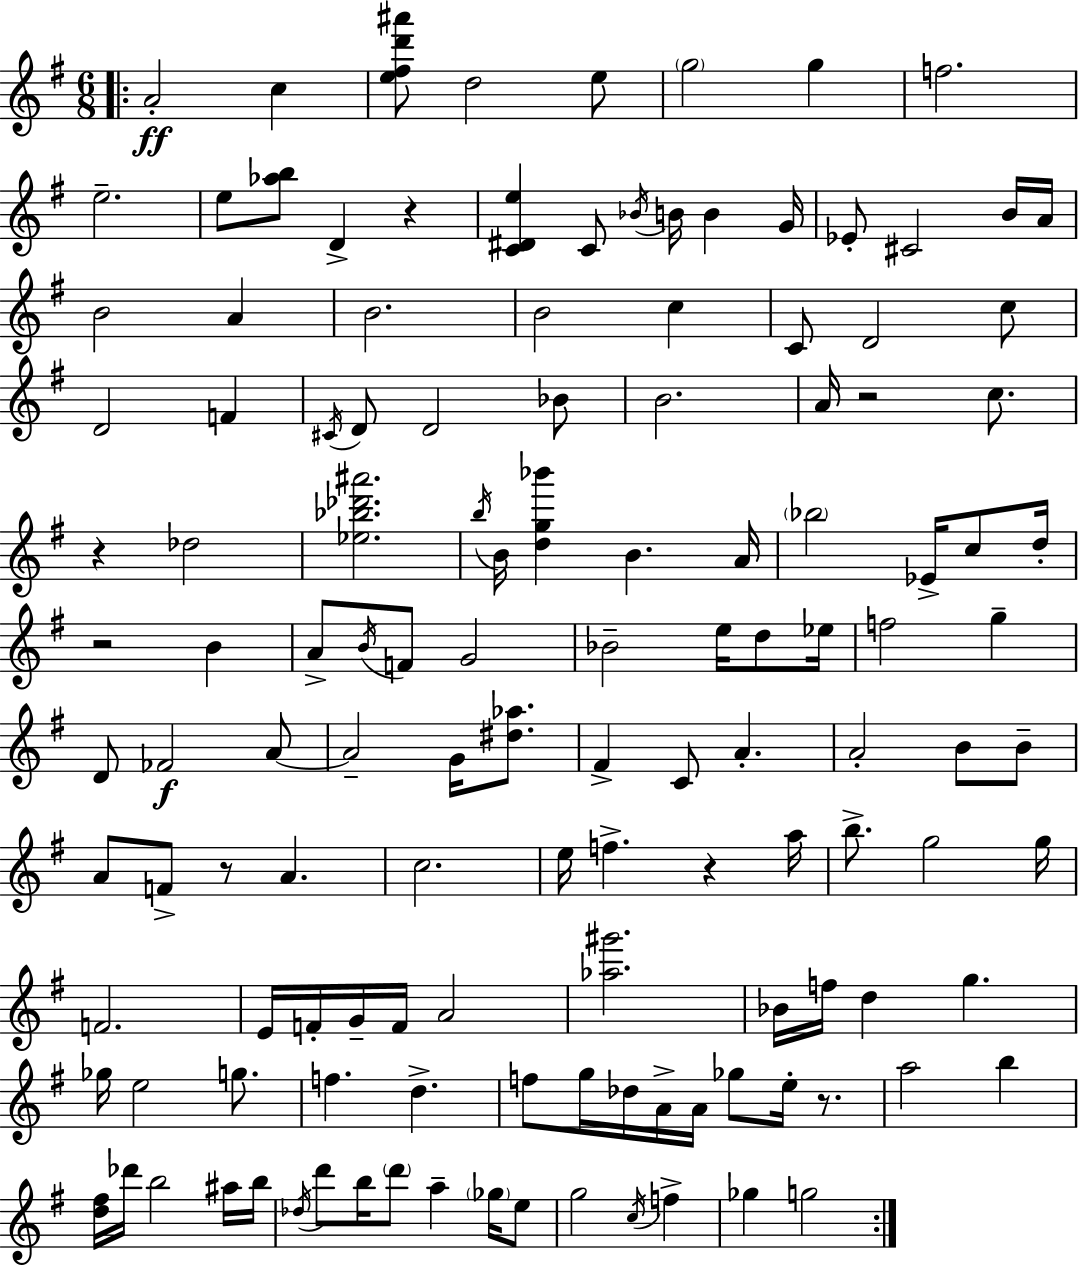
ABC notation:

X:1
T:
M:6/8
L:1/8
K:G
|: !ff!.A4 c2 | [efd'^a'] d4 e | g4 g2 | =f6 |
!tenuto!e6 | e [_ab] !accent!D2 z2 | [C^De]2 C {/_B/2} =B/2 =B2 G/2 | ._E ^C4 B/2 A/2 |
B4 A2 | B6 | B4 c2 | C D4 c |
D4 =F2 | {/^C/2} D D4 _B | B6 | A/2 z4 c3/2 |
z2 _d4 | [_e_b_d'^a']6 | {/b/2} B/2 [dg_b']2 =B3 A/2 | _b4 !accent!_E/2 c .d/2 |
z4 B2 | !accent!A {/B/2} =F G4 | !tenuto!_B4 e/2 d _e/2 | =f4 !tenuto!g2 |
D !f!_F4 A- | !tenuto!A4 G/2 [^d_a]3/2 | !accent!F2 C .A3 | .A4 B !tenuto!B |
A !accent!=F z A3 | c6 | e/2 !accent!=f3 z2 a/2 | !accent!b3/2 g4 g/2 |
=F6 | E/2 .=F/2 !tenuto!G/2 =F/2 A4 | [_a^g']6 | _B/2 =f/2 d2 g3 |
_g/2 e4 =g3/2 | =f3 !accent!d3 | =f g/2 _d/2 !accent!A/2 A/2 _g .e/2 z3/2 | a4 b2 |
[df]/2 _d'/2 b4 ^a/2 b/2 | {/_d/2} =d' b/2 =d' !tenuto!a2 _g/2 e | g4 {/c/2} !accent!=f2 | _g2 =g4 :|